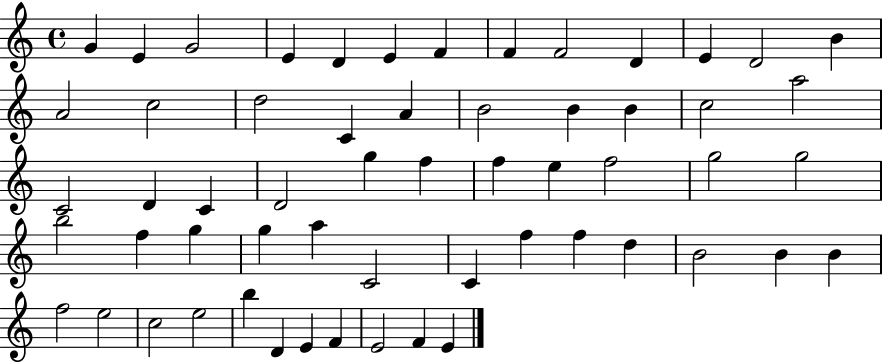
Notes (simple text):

G4/q E4/q G4/h E4/q D4/q E4/q F4/q F4/q F4/h D4/q E4/q D4/h B4/q A4/h C5/h D5/h C4/q A4/q B4/h B4/q B4/q C5/h A5/h C4/h D4/q C4/q D4/h G5/q F5/q F5/q E5/q F5/h G5/h G5/h B5/h F5/q G5/q G5/q A5/q C4/h C4/q F5/q F5/q D5/q B4/h B4/q B4/q F5/h E5/h C5/h E5/h B5/q D4/q E4/q F4/q E4/h F4/q E4/q